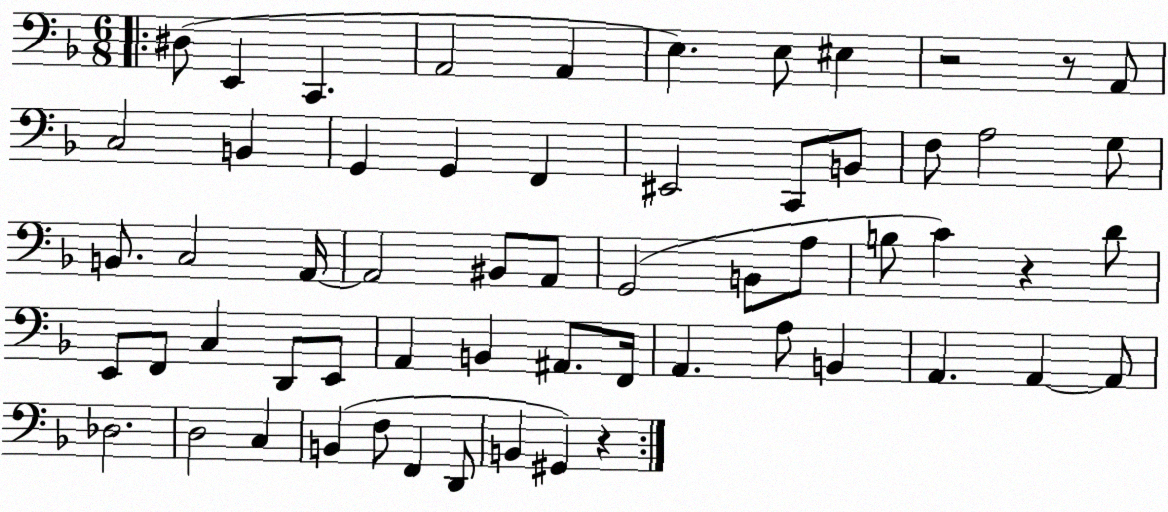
X:1
T:
M:6/8
L:1/8
K:F clef=bass
|: (^D, E,,2 C,,3 | A,,4 A,,2 | E,3) E, ^E,2 | z4 z A,, |
C,4 =B,,2 | G,,2 G,,2 F,,2 | ^E,,4 C,, =B,, | F, A,4 G, |
=B,,3/2 C,4 A,,/2- | A,,4 ^B,, A,, | (G,,4 =B,, A, | =B, C2) z2 D |
E,, F,, C,2 D,, E,, | A,,2 =B,,2 ^A,,3/2 F,,/2 | A,,3 A, =B,,2 | A,,3 A,,2- A,, |
_D,6 | D,4 C,2 | (=B,,2 F, F,,2 D,, | =B,,2 ^G,,2) z2 :|